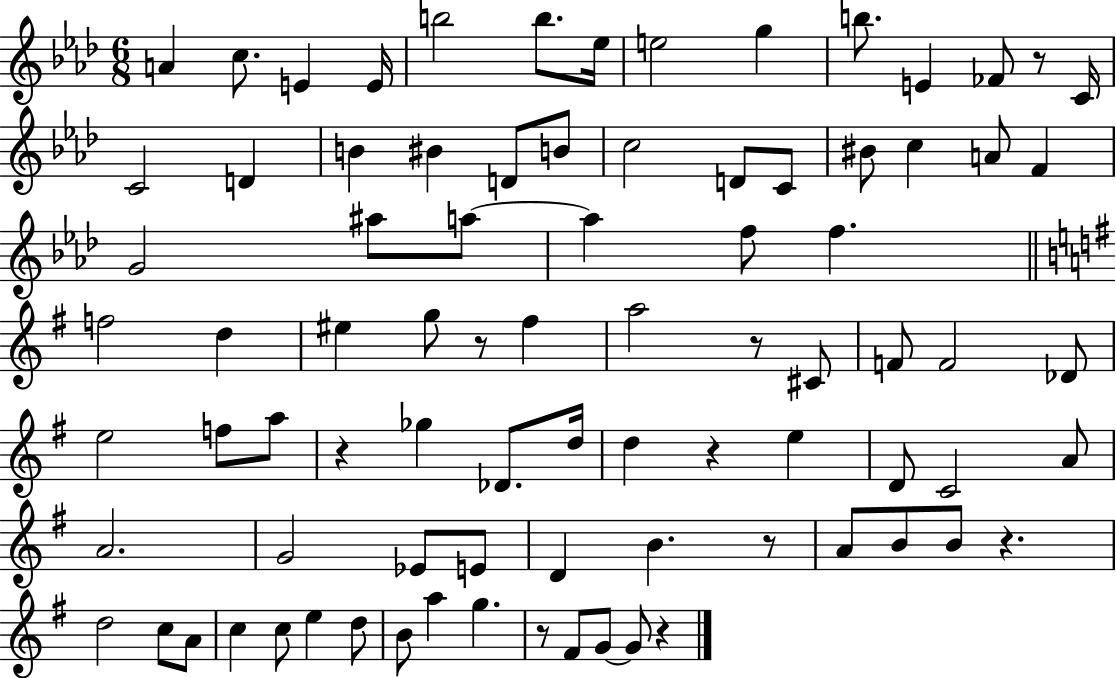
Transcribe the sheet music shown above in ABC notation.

X:1
T:
M:6/8
L:1/8
K:Ab
=A2 c3/2 =E2 =E/2 | =b4 =b3/2 e/2 | =e4 g2 | =b3/2 =E2 _F z C/2 |
C4 =D2 | =B2 ^B2 =D =B | c4 =D C | ^B c2 =A F2 |
G4 ^a =a- | =a2 f f3 ||
K:Em
=f4 d2 | ^e2 g z f2 | a4 z ^C | =F =F4 _D |
e4 =f a | z2 _g2 _D3/2 =d/2 | d2 z2 e2 | D C4 A |
A6 | G4 _E =E | D2 B3 z | A B B z3 |
d4 c A | c2 c e2 d | B a2 g3 | z F G- G z2 |]